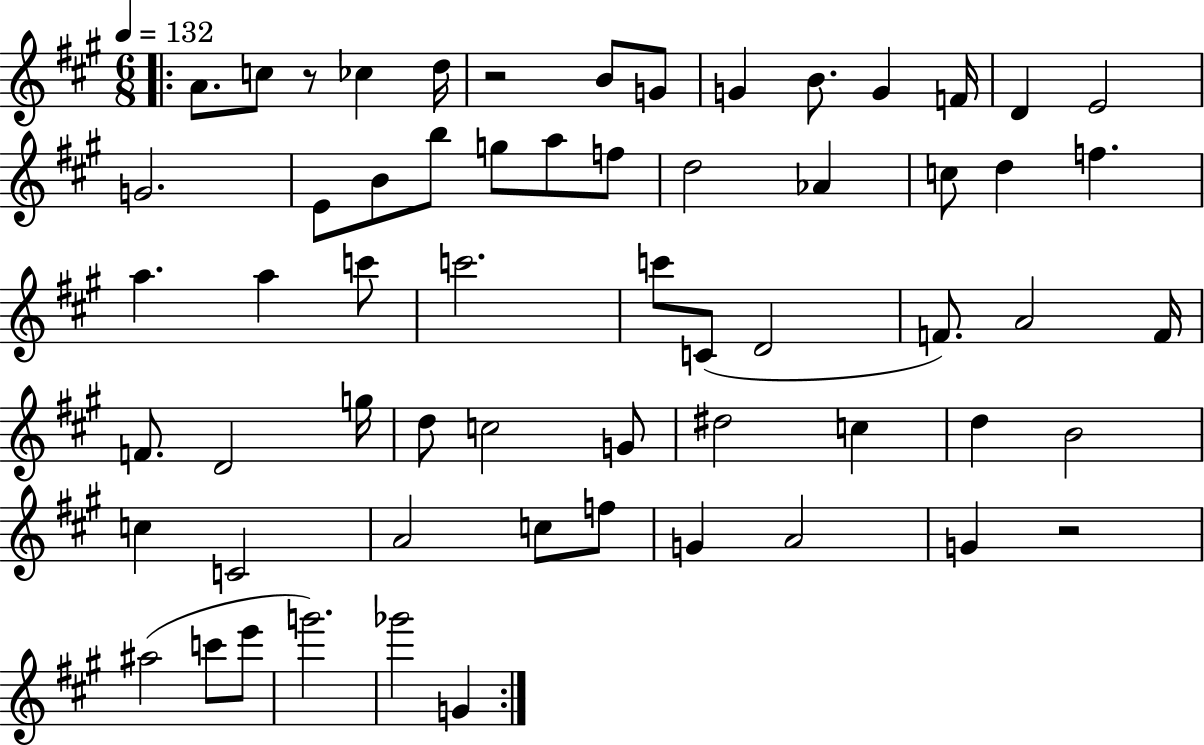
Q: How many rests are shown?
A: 3